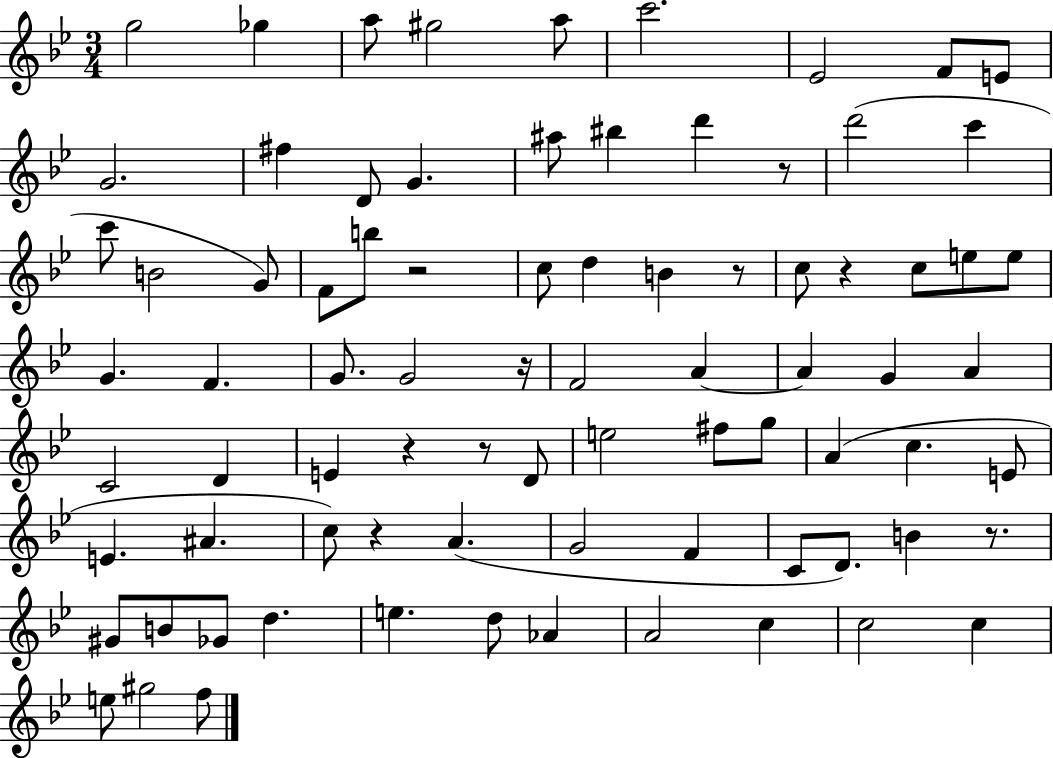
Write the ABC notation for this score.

X:1
T:
M:3/4
L:1/8
K:Bb
g4 _g2 | a ^g4 a | c'6 | E4 F =E |
G6 | ^f2 D G3 | ^a ^b2 d'2 z | (d'4 c'2 |
c' =B4 G) | F =b z4 | c d2 =B2 z | c z2 c =e =e |
G3 F3 | G3/2 G4 z/2 | F4 A2- | A2 G2 A2 |
C4 D2 | =E2 z2 z D | =e4 ^f g | (A2 c3 =E |
=E3 ^A3 | c) z2 (A3 | G4 F2 | C D3/2) =B2 z3/2 |
^G =B _G d3 | =e3 d _A2 | A4 c2 | c4 c2 |
=e ^g4 f |]